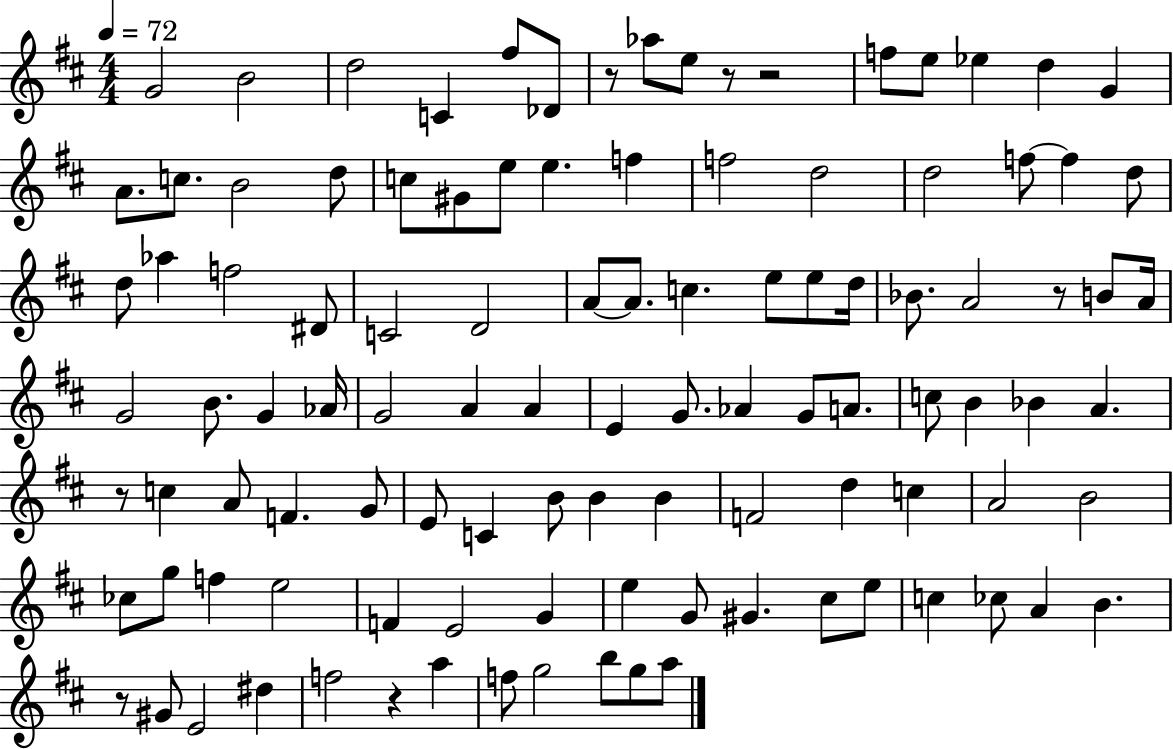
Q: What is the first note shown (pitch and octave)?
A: G4